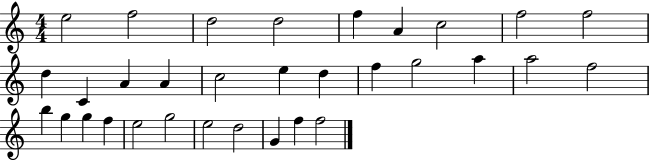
E5/h F5/h D5/h D5/h F5/q A4/q C5/h F5/h F5/h D5/q C4/q A4/q A4/q C5/h E5/q D5/q F5/q G5/h A5/q A5/h F5/h B5/q G5/q G5/q F5/q E5/h G5/h E5/h D5/h G4/q F5/q F5/h